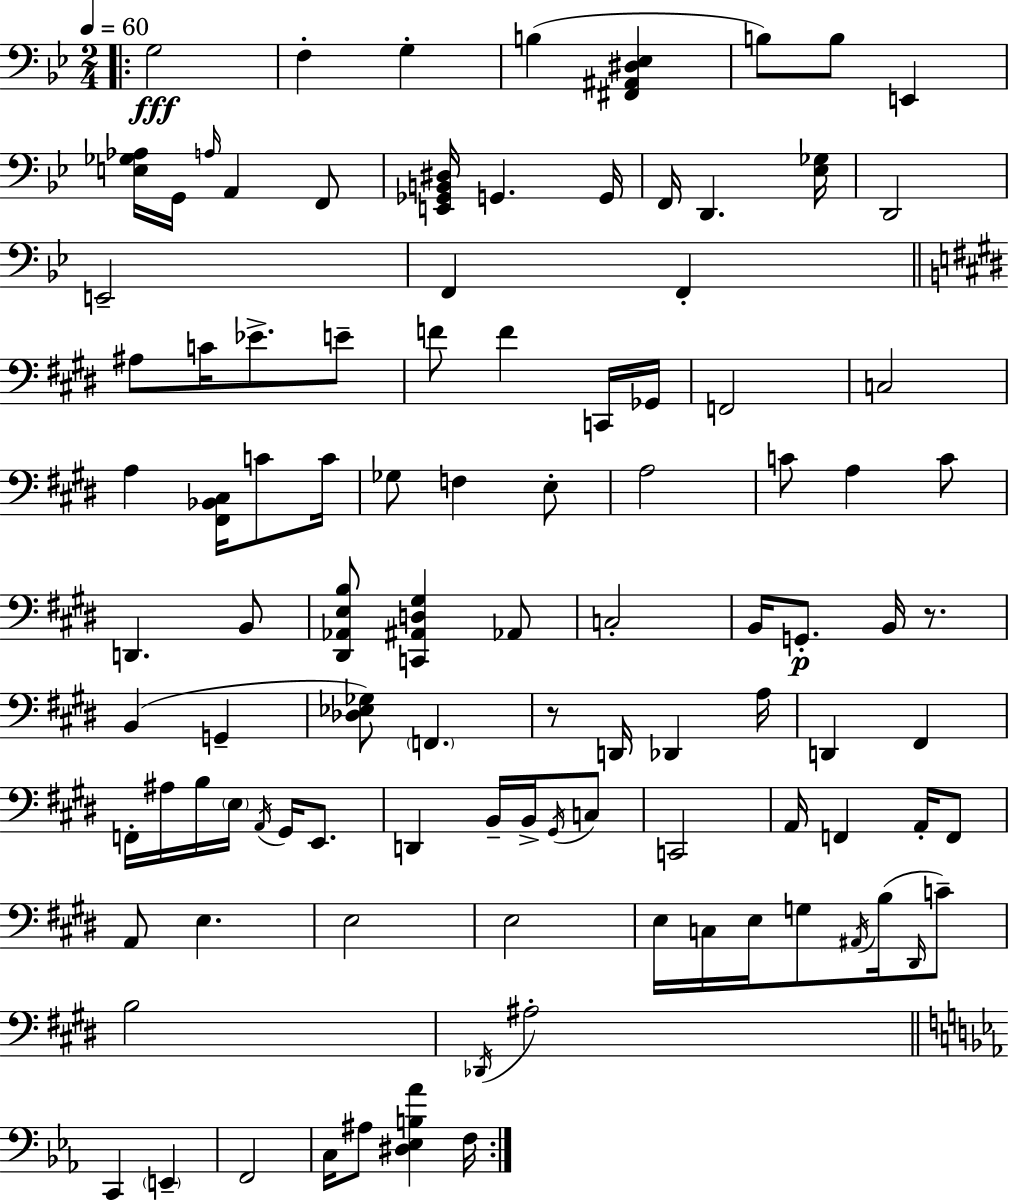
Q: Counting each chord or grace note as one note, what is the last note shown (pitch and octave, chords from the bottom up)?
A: F3